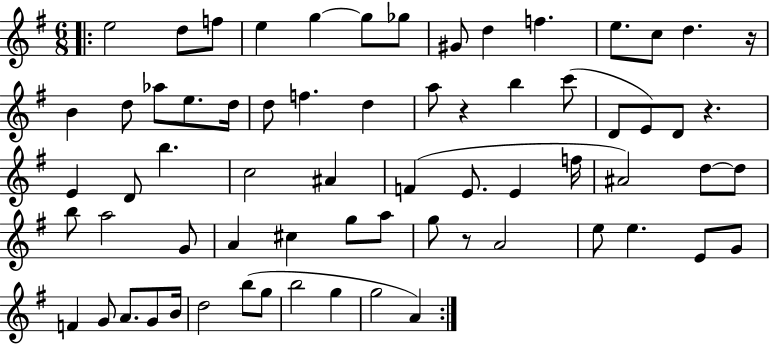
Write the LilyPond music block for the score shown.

{
  \clef treble
  \numericTimeSignature
  \time 6/8
  \key g \major
  \repeat volta 2 { \bar ".|:" e''2 d''8 f''8 | e''4 g''4~ g''8 ges''8 | gis'8 d''4 f''4. | e''8. c''8 d''4. r16 | \break b'4 d''8 aes''8 e''8. d''16 | d''8 f''4. d''4 | a''8 r4 b''4 c'''8( | d'8 e'8) d'8 r4. | \break e'4 d'8 b''4. | c''2 ais'4 | f'4( e'8. e'4 f''16 | ais'2) d''8~ d''8 | \break b''8 a''2 g'8 | a'4 cis''4 g''8 a''8 | g''8 r8 a'2 | e''8 e''4. e'8 g'8 | \break f'4 g'8 a'8. g'8 b'16 | d''2 b''8( g''8 | b''2 g''4 | g''2 a'4) | \break }
}